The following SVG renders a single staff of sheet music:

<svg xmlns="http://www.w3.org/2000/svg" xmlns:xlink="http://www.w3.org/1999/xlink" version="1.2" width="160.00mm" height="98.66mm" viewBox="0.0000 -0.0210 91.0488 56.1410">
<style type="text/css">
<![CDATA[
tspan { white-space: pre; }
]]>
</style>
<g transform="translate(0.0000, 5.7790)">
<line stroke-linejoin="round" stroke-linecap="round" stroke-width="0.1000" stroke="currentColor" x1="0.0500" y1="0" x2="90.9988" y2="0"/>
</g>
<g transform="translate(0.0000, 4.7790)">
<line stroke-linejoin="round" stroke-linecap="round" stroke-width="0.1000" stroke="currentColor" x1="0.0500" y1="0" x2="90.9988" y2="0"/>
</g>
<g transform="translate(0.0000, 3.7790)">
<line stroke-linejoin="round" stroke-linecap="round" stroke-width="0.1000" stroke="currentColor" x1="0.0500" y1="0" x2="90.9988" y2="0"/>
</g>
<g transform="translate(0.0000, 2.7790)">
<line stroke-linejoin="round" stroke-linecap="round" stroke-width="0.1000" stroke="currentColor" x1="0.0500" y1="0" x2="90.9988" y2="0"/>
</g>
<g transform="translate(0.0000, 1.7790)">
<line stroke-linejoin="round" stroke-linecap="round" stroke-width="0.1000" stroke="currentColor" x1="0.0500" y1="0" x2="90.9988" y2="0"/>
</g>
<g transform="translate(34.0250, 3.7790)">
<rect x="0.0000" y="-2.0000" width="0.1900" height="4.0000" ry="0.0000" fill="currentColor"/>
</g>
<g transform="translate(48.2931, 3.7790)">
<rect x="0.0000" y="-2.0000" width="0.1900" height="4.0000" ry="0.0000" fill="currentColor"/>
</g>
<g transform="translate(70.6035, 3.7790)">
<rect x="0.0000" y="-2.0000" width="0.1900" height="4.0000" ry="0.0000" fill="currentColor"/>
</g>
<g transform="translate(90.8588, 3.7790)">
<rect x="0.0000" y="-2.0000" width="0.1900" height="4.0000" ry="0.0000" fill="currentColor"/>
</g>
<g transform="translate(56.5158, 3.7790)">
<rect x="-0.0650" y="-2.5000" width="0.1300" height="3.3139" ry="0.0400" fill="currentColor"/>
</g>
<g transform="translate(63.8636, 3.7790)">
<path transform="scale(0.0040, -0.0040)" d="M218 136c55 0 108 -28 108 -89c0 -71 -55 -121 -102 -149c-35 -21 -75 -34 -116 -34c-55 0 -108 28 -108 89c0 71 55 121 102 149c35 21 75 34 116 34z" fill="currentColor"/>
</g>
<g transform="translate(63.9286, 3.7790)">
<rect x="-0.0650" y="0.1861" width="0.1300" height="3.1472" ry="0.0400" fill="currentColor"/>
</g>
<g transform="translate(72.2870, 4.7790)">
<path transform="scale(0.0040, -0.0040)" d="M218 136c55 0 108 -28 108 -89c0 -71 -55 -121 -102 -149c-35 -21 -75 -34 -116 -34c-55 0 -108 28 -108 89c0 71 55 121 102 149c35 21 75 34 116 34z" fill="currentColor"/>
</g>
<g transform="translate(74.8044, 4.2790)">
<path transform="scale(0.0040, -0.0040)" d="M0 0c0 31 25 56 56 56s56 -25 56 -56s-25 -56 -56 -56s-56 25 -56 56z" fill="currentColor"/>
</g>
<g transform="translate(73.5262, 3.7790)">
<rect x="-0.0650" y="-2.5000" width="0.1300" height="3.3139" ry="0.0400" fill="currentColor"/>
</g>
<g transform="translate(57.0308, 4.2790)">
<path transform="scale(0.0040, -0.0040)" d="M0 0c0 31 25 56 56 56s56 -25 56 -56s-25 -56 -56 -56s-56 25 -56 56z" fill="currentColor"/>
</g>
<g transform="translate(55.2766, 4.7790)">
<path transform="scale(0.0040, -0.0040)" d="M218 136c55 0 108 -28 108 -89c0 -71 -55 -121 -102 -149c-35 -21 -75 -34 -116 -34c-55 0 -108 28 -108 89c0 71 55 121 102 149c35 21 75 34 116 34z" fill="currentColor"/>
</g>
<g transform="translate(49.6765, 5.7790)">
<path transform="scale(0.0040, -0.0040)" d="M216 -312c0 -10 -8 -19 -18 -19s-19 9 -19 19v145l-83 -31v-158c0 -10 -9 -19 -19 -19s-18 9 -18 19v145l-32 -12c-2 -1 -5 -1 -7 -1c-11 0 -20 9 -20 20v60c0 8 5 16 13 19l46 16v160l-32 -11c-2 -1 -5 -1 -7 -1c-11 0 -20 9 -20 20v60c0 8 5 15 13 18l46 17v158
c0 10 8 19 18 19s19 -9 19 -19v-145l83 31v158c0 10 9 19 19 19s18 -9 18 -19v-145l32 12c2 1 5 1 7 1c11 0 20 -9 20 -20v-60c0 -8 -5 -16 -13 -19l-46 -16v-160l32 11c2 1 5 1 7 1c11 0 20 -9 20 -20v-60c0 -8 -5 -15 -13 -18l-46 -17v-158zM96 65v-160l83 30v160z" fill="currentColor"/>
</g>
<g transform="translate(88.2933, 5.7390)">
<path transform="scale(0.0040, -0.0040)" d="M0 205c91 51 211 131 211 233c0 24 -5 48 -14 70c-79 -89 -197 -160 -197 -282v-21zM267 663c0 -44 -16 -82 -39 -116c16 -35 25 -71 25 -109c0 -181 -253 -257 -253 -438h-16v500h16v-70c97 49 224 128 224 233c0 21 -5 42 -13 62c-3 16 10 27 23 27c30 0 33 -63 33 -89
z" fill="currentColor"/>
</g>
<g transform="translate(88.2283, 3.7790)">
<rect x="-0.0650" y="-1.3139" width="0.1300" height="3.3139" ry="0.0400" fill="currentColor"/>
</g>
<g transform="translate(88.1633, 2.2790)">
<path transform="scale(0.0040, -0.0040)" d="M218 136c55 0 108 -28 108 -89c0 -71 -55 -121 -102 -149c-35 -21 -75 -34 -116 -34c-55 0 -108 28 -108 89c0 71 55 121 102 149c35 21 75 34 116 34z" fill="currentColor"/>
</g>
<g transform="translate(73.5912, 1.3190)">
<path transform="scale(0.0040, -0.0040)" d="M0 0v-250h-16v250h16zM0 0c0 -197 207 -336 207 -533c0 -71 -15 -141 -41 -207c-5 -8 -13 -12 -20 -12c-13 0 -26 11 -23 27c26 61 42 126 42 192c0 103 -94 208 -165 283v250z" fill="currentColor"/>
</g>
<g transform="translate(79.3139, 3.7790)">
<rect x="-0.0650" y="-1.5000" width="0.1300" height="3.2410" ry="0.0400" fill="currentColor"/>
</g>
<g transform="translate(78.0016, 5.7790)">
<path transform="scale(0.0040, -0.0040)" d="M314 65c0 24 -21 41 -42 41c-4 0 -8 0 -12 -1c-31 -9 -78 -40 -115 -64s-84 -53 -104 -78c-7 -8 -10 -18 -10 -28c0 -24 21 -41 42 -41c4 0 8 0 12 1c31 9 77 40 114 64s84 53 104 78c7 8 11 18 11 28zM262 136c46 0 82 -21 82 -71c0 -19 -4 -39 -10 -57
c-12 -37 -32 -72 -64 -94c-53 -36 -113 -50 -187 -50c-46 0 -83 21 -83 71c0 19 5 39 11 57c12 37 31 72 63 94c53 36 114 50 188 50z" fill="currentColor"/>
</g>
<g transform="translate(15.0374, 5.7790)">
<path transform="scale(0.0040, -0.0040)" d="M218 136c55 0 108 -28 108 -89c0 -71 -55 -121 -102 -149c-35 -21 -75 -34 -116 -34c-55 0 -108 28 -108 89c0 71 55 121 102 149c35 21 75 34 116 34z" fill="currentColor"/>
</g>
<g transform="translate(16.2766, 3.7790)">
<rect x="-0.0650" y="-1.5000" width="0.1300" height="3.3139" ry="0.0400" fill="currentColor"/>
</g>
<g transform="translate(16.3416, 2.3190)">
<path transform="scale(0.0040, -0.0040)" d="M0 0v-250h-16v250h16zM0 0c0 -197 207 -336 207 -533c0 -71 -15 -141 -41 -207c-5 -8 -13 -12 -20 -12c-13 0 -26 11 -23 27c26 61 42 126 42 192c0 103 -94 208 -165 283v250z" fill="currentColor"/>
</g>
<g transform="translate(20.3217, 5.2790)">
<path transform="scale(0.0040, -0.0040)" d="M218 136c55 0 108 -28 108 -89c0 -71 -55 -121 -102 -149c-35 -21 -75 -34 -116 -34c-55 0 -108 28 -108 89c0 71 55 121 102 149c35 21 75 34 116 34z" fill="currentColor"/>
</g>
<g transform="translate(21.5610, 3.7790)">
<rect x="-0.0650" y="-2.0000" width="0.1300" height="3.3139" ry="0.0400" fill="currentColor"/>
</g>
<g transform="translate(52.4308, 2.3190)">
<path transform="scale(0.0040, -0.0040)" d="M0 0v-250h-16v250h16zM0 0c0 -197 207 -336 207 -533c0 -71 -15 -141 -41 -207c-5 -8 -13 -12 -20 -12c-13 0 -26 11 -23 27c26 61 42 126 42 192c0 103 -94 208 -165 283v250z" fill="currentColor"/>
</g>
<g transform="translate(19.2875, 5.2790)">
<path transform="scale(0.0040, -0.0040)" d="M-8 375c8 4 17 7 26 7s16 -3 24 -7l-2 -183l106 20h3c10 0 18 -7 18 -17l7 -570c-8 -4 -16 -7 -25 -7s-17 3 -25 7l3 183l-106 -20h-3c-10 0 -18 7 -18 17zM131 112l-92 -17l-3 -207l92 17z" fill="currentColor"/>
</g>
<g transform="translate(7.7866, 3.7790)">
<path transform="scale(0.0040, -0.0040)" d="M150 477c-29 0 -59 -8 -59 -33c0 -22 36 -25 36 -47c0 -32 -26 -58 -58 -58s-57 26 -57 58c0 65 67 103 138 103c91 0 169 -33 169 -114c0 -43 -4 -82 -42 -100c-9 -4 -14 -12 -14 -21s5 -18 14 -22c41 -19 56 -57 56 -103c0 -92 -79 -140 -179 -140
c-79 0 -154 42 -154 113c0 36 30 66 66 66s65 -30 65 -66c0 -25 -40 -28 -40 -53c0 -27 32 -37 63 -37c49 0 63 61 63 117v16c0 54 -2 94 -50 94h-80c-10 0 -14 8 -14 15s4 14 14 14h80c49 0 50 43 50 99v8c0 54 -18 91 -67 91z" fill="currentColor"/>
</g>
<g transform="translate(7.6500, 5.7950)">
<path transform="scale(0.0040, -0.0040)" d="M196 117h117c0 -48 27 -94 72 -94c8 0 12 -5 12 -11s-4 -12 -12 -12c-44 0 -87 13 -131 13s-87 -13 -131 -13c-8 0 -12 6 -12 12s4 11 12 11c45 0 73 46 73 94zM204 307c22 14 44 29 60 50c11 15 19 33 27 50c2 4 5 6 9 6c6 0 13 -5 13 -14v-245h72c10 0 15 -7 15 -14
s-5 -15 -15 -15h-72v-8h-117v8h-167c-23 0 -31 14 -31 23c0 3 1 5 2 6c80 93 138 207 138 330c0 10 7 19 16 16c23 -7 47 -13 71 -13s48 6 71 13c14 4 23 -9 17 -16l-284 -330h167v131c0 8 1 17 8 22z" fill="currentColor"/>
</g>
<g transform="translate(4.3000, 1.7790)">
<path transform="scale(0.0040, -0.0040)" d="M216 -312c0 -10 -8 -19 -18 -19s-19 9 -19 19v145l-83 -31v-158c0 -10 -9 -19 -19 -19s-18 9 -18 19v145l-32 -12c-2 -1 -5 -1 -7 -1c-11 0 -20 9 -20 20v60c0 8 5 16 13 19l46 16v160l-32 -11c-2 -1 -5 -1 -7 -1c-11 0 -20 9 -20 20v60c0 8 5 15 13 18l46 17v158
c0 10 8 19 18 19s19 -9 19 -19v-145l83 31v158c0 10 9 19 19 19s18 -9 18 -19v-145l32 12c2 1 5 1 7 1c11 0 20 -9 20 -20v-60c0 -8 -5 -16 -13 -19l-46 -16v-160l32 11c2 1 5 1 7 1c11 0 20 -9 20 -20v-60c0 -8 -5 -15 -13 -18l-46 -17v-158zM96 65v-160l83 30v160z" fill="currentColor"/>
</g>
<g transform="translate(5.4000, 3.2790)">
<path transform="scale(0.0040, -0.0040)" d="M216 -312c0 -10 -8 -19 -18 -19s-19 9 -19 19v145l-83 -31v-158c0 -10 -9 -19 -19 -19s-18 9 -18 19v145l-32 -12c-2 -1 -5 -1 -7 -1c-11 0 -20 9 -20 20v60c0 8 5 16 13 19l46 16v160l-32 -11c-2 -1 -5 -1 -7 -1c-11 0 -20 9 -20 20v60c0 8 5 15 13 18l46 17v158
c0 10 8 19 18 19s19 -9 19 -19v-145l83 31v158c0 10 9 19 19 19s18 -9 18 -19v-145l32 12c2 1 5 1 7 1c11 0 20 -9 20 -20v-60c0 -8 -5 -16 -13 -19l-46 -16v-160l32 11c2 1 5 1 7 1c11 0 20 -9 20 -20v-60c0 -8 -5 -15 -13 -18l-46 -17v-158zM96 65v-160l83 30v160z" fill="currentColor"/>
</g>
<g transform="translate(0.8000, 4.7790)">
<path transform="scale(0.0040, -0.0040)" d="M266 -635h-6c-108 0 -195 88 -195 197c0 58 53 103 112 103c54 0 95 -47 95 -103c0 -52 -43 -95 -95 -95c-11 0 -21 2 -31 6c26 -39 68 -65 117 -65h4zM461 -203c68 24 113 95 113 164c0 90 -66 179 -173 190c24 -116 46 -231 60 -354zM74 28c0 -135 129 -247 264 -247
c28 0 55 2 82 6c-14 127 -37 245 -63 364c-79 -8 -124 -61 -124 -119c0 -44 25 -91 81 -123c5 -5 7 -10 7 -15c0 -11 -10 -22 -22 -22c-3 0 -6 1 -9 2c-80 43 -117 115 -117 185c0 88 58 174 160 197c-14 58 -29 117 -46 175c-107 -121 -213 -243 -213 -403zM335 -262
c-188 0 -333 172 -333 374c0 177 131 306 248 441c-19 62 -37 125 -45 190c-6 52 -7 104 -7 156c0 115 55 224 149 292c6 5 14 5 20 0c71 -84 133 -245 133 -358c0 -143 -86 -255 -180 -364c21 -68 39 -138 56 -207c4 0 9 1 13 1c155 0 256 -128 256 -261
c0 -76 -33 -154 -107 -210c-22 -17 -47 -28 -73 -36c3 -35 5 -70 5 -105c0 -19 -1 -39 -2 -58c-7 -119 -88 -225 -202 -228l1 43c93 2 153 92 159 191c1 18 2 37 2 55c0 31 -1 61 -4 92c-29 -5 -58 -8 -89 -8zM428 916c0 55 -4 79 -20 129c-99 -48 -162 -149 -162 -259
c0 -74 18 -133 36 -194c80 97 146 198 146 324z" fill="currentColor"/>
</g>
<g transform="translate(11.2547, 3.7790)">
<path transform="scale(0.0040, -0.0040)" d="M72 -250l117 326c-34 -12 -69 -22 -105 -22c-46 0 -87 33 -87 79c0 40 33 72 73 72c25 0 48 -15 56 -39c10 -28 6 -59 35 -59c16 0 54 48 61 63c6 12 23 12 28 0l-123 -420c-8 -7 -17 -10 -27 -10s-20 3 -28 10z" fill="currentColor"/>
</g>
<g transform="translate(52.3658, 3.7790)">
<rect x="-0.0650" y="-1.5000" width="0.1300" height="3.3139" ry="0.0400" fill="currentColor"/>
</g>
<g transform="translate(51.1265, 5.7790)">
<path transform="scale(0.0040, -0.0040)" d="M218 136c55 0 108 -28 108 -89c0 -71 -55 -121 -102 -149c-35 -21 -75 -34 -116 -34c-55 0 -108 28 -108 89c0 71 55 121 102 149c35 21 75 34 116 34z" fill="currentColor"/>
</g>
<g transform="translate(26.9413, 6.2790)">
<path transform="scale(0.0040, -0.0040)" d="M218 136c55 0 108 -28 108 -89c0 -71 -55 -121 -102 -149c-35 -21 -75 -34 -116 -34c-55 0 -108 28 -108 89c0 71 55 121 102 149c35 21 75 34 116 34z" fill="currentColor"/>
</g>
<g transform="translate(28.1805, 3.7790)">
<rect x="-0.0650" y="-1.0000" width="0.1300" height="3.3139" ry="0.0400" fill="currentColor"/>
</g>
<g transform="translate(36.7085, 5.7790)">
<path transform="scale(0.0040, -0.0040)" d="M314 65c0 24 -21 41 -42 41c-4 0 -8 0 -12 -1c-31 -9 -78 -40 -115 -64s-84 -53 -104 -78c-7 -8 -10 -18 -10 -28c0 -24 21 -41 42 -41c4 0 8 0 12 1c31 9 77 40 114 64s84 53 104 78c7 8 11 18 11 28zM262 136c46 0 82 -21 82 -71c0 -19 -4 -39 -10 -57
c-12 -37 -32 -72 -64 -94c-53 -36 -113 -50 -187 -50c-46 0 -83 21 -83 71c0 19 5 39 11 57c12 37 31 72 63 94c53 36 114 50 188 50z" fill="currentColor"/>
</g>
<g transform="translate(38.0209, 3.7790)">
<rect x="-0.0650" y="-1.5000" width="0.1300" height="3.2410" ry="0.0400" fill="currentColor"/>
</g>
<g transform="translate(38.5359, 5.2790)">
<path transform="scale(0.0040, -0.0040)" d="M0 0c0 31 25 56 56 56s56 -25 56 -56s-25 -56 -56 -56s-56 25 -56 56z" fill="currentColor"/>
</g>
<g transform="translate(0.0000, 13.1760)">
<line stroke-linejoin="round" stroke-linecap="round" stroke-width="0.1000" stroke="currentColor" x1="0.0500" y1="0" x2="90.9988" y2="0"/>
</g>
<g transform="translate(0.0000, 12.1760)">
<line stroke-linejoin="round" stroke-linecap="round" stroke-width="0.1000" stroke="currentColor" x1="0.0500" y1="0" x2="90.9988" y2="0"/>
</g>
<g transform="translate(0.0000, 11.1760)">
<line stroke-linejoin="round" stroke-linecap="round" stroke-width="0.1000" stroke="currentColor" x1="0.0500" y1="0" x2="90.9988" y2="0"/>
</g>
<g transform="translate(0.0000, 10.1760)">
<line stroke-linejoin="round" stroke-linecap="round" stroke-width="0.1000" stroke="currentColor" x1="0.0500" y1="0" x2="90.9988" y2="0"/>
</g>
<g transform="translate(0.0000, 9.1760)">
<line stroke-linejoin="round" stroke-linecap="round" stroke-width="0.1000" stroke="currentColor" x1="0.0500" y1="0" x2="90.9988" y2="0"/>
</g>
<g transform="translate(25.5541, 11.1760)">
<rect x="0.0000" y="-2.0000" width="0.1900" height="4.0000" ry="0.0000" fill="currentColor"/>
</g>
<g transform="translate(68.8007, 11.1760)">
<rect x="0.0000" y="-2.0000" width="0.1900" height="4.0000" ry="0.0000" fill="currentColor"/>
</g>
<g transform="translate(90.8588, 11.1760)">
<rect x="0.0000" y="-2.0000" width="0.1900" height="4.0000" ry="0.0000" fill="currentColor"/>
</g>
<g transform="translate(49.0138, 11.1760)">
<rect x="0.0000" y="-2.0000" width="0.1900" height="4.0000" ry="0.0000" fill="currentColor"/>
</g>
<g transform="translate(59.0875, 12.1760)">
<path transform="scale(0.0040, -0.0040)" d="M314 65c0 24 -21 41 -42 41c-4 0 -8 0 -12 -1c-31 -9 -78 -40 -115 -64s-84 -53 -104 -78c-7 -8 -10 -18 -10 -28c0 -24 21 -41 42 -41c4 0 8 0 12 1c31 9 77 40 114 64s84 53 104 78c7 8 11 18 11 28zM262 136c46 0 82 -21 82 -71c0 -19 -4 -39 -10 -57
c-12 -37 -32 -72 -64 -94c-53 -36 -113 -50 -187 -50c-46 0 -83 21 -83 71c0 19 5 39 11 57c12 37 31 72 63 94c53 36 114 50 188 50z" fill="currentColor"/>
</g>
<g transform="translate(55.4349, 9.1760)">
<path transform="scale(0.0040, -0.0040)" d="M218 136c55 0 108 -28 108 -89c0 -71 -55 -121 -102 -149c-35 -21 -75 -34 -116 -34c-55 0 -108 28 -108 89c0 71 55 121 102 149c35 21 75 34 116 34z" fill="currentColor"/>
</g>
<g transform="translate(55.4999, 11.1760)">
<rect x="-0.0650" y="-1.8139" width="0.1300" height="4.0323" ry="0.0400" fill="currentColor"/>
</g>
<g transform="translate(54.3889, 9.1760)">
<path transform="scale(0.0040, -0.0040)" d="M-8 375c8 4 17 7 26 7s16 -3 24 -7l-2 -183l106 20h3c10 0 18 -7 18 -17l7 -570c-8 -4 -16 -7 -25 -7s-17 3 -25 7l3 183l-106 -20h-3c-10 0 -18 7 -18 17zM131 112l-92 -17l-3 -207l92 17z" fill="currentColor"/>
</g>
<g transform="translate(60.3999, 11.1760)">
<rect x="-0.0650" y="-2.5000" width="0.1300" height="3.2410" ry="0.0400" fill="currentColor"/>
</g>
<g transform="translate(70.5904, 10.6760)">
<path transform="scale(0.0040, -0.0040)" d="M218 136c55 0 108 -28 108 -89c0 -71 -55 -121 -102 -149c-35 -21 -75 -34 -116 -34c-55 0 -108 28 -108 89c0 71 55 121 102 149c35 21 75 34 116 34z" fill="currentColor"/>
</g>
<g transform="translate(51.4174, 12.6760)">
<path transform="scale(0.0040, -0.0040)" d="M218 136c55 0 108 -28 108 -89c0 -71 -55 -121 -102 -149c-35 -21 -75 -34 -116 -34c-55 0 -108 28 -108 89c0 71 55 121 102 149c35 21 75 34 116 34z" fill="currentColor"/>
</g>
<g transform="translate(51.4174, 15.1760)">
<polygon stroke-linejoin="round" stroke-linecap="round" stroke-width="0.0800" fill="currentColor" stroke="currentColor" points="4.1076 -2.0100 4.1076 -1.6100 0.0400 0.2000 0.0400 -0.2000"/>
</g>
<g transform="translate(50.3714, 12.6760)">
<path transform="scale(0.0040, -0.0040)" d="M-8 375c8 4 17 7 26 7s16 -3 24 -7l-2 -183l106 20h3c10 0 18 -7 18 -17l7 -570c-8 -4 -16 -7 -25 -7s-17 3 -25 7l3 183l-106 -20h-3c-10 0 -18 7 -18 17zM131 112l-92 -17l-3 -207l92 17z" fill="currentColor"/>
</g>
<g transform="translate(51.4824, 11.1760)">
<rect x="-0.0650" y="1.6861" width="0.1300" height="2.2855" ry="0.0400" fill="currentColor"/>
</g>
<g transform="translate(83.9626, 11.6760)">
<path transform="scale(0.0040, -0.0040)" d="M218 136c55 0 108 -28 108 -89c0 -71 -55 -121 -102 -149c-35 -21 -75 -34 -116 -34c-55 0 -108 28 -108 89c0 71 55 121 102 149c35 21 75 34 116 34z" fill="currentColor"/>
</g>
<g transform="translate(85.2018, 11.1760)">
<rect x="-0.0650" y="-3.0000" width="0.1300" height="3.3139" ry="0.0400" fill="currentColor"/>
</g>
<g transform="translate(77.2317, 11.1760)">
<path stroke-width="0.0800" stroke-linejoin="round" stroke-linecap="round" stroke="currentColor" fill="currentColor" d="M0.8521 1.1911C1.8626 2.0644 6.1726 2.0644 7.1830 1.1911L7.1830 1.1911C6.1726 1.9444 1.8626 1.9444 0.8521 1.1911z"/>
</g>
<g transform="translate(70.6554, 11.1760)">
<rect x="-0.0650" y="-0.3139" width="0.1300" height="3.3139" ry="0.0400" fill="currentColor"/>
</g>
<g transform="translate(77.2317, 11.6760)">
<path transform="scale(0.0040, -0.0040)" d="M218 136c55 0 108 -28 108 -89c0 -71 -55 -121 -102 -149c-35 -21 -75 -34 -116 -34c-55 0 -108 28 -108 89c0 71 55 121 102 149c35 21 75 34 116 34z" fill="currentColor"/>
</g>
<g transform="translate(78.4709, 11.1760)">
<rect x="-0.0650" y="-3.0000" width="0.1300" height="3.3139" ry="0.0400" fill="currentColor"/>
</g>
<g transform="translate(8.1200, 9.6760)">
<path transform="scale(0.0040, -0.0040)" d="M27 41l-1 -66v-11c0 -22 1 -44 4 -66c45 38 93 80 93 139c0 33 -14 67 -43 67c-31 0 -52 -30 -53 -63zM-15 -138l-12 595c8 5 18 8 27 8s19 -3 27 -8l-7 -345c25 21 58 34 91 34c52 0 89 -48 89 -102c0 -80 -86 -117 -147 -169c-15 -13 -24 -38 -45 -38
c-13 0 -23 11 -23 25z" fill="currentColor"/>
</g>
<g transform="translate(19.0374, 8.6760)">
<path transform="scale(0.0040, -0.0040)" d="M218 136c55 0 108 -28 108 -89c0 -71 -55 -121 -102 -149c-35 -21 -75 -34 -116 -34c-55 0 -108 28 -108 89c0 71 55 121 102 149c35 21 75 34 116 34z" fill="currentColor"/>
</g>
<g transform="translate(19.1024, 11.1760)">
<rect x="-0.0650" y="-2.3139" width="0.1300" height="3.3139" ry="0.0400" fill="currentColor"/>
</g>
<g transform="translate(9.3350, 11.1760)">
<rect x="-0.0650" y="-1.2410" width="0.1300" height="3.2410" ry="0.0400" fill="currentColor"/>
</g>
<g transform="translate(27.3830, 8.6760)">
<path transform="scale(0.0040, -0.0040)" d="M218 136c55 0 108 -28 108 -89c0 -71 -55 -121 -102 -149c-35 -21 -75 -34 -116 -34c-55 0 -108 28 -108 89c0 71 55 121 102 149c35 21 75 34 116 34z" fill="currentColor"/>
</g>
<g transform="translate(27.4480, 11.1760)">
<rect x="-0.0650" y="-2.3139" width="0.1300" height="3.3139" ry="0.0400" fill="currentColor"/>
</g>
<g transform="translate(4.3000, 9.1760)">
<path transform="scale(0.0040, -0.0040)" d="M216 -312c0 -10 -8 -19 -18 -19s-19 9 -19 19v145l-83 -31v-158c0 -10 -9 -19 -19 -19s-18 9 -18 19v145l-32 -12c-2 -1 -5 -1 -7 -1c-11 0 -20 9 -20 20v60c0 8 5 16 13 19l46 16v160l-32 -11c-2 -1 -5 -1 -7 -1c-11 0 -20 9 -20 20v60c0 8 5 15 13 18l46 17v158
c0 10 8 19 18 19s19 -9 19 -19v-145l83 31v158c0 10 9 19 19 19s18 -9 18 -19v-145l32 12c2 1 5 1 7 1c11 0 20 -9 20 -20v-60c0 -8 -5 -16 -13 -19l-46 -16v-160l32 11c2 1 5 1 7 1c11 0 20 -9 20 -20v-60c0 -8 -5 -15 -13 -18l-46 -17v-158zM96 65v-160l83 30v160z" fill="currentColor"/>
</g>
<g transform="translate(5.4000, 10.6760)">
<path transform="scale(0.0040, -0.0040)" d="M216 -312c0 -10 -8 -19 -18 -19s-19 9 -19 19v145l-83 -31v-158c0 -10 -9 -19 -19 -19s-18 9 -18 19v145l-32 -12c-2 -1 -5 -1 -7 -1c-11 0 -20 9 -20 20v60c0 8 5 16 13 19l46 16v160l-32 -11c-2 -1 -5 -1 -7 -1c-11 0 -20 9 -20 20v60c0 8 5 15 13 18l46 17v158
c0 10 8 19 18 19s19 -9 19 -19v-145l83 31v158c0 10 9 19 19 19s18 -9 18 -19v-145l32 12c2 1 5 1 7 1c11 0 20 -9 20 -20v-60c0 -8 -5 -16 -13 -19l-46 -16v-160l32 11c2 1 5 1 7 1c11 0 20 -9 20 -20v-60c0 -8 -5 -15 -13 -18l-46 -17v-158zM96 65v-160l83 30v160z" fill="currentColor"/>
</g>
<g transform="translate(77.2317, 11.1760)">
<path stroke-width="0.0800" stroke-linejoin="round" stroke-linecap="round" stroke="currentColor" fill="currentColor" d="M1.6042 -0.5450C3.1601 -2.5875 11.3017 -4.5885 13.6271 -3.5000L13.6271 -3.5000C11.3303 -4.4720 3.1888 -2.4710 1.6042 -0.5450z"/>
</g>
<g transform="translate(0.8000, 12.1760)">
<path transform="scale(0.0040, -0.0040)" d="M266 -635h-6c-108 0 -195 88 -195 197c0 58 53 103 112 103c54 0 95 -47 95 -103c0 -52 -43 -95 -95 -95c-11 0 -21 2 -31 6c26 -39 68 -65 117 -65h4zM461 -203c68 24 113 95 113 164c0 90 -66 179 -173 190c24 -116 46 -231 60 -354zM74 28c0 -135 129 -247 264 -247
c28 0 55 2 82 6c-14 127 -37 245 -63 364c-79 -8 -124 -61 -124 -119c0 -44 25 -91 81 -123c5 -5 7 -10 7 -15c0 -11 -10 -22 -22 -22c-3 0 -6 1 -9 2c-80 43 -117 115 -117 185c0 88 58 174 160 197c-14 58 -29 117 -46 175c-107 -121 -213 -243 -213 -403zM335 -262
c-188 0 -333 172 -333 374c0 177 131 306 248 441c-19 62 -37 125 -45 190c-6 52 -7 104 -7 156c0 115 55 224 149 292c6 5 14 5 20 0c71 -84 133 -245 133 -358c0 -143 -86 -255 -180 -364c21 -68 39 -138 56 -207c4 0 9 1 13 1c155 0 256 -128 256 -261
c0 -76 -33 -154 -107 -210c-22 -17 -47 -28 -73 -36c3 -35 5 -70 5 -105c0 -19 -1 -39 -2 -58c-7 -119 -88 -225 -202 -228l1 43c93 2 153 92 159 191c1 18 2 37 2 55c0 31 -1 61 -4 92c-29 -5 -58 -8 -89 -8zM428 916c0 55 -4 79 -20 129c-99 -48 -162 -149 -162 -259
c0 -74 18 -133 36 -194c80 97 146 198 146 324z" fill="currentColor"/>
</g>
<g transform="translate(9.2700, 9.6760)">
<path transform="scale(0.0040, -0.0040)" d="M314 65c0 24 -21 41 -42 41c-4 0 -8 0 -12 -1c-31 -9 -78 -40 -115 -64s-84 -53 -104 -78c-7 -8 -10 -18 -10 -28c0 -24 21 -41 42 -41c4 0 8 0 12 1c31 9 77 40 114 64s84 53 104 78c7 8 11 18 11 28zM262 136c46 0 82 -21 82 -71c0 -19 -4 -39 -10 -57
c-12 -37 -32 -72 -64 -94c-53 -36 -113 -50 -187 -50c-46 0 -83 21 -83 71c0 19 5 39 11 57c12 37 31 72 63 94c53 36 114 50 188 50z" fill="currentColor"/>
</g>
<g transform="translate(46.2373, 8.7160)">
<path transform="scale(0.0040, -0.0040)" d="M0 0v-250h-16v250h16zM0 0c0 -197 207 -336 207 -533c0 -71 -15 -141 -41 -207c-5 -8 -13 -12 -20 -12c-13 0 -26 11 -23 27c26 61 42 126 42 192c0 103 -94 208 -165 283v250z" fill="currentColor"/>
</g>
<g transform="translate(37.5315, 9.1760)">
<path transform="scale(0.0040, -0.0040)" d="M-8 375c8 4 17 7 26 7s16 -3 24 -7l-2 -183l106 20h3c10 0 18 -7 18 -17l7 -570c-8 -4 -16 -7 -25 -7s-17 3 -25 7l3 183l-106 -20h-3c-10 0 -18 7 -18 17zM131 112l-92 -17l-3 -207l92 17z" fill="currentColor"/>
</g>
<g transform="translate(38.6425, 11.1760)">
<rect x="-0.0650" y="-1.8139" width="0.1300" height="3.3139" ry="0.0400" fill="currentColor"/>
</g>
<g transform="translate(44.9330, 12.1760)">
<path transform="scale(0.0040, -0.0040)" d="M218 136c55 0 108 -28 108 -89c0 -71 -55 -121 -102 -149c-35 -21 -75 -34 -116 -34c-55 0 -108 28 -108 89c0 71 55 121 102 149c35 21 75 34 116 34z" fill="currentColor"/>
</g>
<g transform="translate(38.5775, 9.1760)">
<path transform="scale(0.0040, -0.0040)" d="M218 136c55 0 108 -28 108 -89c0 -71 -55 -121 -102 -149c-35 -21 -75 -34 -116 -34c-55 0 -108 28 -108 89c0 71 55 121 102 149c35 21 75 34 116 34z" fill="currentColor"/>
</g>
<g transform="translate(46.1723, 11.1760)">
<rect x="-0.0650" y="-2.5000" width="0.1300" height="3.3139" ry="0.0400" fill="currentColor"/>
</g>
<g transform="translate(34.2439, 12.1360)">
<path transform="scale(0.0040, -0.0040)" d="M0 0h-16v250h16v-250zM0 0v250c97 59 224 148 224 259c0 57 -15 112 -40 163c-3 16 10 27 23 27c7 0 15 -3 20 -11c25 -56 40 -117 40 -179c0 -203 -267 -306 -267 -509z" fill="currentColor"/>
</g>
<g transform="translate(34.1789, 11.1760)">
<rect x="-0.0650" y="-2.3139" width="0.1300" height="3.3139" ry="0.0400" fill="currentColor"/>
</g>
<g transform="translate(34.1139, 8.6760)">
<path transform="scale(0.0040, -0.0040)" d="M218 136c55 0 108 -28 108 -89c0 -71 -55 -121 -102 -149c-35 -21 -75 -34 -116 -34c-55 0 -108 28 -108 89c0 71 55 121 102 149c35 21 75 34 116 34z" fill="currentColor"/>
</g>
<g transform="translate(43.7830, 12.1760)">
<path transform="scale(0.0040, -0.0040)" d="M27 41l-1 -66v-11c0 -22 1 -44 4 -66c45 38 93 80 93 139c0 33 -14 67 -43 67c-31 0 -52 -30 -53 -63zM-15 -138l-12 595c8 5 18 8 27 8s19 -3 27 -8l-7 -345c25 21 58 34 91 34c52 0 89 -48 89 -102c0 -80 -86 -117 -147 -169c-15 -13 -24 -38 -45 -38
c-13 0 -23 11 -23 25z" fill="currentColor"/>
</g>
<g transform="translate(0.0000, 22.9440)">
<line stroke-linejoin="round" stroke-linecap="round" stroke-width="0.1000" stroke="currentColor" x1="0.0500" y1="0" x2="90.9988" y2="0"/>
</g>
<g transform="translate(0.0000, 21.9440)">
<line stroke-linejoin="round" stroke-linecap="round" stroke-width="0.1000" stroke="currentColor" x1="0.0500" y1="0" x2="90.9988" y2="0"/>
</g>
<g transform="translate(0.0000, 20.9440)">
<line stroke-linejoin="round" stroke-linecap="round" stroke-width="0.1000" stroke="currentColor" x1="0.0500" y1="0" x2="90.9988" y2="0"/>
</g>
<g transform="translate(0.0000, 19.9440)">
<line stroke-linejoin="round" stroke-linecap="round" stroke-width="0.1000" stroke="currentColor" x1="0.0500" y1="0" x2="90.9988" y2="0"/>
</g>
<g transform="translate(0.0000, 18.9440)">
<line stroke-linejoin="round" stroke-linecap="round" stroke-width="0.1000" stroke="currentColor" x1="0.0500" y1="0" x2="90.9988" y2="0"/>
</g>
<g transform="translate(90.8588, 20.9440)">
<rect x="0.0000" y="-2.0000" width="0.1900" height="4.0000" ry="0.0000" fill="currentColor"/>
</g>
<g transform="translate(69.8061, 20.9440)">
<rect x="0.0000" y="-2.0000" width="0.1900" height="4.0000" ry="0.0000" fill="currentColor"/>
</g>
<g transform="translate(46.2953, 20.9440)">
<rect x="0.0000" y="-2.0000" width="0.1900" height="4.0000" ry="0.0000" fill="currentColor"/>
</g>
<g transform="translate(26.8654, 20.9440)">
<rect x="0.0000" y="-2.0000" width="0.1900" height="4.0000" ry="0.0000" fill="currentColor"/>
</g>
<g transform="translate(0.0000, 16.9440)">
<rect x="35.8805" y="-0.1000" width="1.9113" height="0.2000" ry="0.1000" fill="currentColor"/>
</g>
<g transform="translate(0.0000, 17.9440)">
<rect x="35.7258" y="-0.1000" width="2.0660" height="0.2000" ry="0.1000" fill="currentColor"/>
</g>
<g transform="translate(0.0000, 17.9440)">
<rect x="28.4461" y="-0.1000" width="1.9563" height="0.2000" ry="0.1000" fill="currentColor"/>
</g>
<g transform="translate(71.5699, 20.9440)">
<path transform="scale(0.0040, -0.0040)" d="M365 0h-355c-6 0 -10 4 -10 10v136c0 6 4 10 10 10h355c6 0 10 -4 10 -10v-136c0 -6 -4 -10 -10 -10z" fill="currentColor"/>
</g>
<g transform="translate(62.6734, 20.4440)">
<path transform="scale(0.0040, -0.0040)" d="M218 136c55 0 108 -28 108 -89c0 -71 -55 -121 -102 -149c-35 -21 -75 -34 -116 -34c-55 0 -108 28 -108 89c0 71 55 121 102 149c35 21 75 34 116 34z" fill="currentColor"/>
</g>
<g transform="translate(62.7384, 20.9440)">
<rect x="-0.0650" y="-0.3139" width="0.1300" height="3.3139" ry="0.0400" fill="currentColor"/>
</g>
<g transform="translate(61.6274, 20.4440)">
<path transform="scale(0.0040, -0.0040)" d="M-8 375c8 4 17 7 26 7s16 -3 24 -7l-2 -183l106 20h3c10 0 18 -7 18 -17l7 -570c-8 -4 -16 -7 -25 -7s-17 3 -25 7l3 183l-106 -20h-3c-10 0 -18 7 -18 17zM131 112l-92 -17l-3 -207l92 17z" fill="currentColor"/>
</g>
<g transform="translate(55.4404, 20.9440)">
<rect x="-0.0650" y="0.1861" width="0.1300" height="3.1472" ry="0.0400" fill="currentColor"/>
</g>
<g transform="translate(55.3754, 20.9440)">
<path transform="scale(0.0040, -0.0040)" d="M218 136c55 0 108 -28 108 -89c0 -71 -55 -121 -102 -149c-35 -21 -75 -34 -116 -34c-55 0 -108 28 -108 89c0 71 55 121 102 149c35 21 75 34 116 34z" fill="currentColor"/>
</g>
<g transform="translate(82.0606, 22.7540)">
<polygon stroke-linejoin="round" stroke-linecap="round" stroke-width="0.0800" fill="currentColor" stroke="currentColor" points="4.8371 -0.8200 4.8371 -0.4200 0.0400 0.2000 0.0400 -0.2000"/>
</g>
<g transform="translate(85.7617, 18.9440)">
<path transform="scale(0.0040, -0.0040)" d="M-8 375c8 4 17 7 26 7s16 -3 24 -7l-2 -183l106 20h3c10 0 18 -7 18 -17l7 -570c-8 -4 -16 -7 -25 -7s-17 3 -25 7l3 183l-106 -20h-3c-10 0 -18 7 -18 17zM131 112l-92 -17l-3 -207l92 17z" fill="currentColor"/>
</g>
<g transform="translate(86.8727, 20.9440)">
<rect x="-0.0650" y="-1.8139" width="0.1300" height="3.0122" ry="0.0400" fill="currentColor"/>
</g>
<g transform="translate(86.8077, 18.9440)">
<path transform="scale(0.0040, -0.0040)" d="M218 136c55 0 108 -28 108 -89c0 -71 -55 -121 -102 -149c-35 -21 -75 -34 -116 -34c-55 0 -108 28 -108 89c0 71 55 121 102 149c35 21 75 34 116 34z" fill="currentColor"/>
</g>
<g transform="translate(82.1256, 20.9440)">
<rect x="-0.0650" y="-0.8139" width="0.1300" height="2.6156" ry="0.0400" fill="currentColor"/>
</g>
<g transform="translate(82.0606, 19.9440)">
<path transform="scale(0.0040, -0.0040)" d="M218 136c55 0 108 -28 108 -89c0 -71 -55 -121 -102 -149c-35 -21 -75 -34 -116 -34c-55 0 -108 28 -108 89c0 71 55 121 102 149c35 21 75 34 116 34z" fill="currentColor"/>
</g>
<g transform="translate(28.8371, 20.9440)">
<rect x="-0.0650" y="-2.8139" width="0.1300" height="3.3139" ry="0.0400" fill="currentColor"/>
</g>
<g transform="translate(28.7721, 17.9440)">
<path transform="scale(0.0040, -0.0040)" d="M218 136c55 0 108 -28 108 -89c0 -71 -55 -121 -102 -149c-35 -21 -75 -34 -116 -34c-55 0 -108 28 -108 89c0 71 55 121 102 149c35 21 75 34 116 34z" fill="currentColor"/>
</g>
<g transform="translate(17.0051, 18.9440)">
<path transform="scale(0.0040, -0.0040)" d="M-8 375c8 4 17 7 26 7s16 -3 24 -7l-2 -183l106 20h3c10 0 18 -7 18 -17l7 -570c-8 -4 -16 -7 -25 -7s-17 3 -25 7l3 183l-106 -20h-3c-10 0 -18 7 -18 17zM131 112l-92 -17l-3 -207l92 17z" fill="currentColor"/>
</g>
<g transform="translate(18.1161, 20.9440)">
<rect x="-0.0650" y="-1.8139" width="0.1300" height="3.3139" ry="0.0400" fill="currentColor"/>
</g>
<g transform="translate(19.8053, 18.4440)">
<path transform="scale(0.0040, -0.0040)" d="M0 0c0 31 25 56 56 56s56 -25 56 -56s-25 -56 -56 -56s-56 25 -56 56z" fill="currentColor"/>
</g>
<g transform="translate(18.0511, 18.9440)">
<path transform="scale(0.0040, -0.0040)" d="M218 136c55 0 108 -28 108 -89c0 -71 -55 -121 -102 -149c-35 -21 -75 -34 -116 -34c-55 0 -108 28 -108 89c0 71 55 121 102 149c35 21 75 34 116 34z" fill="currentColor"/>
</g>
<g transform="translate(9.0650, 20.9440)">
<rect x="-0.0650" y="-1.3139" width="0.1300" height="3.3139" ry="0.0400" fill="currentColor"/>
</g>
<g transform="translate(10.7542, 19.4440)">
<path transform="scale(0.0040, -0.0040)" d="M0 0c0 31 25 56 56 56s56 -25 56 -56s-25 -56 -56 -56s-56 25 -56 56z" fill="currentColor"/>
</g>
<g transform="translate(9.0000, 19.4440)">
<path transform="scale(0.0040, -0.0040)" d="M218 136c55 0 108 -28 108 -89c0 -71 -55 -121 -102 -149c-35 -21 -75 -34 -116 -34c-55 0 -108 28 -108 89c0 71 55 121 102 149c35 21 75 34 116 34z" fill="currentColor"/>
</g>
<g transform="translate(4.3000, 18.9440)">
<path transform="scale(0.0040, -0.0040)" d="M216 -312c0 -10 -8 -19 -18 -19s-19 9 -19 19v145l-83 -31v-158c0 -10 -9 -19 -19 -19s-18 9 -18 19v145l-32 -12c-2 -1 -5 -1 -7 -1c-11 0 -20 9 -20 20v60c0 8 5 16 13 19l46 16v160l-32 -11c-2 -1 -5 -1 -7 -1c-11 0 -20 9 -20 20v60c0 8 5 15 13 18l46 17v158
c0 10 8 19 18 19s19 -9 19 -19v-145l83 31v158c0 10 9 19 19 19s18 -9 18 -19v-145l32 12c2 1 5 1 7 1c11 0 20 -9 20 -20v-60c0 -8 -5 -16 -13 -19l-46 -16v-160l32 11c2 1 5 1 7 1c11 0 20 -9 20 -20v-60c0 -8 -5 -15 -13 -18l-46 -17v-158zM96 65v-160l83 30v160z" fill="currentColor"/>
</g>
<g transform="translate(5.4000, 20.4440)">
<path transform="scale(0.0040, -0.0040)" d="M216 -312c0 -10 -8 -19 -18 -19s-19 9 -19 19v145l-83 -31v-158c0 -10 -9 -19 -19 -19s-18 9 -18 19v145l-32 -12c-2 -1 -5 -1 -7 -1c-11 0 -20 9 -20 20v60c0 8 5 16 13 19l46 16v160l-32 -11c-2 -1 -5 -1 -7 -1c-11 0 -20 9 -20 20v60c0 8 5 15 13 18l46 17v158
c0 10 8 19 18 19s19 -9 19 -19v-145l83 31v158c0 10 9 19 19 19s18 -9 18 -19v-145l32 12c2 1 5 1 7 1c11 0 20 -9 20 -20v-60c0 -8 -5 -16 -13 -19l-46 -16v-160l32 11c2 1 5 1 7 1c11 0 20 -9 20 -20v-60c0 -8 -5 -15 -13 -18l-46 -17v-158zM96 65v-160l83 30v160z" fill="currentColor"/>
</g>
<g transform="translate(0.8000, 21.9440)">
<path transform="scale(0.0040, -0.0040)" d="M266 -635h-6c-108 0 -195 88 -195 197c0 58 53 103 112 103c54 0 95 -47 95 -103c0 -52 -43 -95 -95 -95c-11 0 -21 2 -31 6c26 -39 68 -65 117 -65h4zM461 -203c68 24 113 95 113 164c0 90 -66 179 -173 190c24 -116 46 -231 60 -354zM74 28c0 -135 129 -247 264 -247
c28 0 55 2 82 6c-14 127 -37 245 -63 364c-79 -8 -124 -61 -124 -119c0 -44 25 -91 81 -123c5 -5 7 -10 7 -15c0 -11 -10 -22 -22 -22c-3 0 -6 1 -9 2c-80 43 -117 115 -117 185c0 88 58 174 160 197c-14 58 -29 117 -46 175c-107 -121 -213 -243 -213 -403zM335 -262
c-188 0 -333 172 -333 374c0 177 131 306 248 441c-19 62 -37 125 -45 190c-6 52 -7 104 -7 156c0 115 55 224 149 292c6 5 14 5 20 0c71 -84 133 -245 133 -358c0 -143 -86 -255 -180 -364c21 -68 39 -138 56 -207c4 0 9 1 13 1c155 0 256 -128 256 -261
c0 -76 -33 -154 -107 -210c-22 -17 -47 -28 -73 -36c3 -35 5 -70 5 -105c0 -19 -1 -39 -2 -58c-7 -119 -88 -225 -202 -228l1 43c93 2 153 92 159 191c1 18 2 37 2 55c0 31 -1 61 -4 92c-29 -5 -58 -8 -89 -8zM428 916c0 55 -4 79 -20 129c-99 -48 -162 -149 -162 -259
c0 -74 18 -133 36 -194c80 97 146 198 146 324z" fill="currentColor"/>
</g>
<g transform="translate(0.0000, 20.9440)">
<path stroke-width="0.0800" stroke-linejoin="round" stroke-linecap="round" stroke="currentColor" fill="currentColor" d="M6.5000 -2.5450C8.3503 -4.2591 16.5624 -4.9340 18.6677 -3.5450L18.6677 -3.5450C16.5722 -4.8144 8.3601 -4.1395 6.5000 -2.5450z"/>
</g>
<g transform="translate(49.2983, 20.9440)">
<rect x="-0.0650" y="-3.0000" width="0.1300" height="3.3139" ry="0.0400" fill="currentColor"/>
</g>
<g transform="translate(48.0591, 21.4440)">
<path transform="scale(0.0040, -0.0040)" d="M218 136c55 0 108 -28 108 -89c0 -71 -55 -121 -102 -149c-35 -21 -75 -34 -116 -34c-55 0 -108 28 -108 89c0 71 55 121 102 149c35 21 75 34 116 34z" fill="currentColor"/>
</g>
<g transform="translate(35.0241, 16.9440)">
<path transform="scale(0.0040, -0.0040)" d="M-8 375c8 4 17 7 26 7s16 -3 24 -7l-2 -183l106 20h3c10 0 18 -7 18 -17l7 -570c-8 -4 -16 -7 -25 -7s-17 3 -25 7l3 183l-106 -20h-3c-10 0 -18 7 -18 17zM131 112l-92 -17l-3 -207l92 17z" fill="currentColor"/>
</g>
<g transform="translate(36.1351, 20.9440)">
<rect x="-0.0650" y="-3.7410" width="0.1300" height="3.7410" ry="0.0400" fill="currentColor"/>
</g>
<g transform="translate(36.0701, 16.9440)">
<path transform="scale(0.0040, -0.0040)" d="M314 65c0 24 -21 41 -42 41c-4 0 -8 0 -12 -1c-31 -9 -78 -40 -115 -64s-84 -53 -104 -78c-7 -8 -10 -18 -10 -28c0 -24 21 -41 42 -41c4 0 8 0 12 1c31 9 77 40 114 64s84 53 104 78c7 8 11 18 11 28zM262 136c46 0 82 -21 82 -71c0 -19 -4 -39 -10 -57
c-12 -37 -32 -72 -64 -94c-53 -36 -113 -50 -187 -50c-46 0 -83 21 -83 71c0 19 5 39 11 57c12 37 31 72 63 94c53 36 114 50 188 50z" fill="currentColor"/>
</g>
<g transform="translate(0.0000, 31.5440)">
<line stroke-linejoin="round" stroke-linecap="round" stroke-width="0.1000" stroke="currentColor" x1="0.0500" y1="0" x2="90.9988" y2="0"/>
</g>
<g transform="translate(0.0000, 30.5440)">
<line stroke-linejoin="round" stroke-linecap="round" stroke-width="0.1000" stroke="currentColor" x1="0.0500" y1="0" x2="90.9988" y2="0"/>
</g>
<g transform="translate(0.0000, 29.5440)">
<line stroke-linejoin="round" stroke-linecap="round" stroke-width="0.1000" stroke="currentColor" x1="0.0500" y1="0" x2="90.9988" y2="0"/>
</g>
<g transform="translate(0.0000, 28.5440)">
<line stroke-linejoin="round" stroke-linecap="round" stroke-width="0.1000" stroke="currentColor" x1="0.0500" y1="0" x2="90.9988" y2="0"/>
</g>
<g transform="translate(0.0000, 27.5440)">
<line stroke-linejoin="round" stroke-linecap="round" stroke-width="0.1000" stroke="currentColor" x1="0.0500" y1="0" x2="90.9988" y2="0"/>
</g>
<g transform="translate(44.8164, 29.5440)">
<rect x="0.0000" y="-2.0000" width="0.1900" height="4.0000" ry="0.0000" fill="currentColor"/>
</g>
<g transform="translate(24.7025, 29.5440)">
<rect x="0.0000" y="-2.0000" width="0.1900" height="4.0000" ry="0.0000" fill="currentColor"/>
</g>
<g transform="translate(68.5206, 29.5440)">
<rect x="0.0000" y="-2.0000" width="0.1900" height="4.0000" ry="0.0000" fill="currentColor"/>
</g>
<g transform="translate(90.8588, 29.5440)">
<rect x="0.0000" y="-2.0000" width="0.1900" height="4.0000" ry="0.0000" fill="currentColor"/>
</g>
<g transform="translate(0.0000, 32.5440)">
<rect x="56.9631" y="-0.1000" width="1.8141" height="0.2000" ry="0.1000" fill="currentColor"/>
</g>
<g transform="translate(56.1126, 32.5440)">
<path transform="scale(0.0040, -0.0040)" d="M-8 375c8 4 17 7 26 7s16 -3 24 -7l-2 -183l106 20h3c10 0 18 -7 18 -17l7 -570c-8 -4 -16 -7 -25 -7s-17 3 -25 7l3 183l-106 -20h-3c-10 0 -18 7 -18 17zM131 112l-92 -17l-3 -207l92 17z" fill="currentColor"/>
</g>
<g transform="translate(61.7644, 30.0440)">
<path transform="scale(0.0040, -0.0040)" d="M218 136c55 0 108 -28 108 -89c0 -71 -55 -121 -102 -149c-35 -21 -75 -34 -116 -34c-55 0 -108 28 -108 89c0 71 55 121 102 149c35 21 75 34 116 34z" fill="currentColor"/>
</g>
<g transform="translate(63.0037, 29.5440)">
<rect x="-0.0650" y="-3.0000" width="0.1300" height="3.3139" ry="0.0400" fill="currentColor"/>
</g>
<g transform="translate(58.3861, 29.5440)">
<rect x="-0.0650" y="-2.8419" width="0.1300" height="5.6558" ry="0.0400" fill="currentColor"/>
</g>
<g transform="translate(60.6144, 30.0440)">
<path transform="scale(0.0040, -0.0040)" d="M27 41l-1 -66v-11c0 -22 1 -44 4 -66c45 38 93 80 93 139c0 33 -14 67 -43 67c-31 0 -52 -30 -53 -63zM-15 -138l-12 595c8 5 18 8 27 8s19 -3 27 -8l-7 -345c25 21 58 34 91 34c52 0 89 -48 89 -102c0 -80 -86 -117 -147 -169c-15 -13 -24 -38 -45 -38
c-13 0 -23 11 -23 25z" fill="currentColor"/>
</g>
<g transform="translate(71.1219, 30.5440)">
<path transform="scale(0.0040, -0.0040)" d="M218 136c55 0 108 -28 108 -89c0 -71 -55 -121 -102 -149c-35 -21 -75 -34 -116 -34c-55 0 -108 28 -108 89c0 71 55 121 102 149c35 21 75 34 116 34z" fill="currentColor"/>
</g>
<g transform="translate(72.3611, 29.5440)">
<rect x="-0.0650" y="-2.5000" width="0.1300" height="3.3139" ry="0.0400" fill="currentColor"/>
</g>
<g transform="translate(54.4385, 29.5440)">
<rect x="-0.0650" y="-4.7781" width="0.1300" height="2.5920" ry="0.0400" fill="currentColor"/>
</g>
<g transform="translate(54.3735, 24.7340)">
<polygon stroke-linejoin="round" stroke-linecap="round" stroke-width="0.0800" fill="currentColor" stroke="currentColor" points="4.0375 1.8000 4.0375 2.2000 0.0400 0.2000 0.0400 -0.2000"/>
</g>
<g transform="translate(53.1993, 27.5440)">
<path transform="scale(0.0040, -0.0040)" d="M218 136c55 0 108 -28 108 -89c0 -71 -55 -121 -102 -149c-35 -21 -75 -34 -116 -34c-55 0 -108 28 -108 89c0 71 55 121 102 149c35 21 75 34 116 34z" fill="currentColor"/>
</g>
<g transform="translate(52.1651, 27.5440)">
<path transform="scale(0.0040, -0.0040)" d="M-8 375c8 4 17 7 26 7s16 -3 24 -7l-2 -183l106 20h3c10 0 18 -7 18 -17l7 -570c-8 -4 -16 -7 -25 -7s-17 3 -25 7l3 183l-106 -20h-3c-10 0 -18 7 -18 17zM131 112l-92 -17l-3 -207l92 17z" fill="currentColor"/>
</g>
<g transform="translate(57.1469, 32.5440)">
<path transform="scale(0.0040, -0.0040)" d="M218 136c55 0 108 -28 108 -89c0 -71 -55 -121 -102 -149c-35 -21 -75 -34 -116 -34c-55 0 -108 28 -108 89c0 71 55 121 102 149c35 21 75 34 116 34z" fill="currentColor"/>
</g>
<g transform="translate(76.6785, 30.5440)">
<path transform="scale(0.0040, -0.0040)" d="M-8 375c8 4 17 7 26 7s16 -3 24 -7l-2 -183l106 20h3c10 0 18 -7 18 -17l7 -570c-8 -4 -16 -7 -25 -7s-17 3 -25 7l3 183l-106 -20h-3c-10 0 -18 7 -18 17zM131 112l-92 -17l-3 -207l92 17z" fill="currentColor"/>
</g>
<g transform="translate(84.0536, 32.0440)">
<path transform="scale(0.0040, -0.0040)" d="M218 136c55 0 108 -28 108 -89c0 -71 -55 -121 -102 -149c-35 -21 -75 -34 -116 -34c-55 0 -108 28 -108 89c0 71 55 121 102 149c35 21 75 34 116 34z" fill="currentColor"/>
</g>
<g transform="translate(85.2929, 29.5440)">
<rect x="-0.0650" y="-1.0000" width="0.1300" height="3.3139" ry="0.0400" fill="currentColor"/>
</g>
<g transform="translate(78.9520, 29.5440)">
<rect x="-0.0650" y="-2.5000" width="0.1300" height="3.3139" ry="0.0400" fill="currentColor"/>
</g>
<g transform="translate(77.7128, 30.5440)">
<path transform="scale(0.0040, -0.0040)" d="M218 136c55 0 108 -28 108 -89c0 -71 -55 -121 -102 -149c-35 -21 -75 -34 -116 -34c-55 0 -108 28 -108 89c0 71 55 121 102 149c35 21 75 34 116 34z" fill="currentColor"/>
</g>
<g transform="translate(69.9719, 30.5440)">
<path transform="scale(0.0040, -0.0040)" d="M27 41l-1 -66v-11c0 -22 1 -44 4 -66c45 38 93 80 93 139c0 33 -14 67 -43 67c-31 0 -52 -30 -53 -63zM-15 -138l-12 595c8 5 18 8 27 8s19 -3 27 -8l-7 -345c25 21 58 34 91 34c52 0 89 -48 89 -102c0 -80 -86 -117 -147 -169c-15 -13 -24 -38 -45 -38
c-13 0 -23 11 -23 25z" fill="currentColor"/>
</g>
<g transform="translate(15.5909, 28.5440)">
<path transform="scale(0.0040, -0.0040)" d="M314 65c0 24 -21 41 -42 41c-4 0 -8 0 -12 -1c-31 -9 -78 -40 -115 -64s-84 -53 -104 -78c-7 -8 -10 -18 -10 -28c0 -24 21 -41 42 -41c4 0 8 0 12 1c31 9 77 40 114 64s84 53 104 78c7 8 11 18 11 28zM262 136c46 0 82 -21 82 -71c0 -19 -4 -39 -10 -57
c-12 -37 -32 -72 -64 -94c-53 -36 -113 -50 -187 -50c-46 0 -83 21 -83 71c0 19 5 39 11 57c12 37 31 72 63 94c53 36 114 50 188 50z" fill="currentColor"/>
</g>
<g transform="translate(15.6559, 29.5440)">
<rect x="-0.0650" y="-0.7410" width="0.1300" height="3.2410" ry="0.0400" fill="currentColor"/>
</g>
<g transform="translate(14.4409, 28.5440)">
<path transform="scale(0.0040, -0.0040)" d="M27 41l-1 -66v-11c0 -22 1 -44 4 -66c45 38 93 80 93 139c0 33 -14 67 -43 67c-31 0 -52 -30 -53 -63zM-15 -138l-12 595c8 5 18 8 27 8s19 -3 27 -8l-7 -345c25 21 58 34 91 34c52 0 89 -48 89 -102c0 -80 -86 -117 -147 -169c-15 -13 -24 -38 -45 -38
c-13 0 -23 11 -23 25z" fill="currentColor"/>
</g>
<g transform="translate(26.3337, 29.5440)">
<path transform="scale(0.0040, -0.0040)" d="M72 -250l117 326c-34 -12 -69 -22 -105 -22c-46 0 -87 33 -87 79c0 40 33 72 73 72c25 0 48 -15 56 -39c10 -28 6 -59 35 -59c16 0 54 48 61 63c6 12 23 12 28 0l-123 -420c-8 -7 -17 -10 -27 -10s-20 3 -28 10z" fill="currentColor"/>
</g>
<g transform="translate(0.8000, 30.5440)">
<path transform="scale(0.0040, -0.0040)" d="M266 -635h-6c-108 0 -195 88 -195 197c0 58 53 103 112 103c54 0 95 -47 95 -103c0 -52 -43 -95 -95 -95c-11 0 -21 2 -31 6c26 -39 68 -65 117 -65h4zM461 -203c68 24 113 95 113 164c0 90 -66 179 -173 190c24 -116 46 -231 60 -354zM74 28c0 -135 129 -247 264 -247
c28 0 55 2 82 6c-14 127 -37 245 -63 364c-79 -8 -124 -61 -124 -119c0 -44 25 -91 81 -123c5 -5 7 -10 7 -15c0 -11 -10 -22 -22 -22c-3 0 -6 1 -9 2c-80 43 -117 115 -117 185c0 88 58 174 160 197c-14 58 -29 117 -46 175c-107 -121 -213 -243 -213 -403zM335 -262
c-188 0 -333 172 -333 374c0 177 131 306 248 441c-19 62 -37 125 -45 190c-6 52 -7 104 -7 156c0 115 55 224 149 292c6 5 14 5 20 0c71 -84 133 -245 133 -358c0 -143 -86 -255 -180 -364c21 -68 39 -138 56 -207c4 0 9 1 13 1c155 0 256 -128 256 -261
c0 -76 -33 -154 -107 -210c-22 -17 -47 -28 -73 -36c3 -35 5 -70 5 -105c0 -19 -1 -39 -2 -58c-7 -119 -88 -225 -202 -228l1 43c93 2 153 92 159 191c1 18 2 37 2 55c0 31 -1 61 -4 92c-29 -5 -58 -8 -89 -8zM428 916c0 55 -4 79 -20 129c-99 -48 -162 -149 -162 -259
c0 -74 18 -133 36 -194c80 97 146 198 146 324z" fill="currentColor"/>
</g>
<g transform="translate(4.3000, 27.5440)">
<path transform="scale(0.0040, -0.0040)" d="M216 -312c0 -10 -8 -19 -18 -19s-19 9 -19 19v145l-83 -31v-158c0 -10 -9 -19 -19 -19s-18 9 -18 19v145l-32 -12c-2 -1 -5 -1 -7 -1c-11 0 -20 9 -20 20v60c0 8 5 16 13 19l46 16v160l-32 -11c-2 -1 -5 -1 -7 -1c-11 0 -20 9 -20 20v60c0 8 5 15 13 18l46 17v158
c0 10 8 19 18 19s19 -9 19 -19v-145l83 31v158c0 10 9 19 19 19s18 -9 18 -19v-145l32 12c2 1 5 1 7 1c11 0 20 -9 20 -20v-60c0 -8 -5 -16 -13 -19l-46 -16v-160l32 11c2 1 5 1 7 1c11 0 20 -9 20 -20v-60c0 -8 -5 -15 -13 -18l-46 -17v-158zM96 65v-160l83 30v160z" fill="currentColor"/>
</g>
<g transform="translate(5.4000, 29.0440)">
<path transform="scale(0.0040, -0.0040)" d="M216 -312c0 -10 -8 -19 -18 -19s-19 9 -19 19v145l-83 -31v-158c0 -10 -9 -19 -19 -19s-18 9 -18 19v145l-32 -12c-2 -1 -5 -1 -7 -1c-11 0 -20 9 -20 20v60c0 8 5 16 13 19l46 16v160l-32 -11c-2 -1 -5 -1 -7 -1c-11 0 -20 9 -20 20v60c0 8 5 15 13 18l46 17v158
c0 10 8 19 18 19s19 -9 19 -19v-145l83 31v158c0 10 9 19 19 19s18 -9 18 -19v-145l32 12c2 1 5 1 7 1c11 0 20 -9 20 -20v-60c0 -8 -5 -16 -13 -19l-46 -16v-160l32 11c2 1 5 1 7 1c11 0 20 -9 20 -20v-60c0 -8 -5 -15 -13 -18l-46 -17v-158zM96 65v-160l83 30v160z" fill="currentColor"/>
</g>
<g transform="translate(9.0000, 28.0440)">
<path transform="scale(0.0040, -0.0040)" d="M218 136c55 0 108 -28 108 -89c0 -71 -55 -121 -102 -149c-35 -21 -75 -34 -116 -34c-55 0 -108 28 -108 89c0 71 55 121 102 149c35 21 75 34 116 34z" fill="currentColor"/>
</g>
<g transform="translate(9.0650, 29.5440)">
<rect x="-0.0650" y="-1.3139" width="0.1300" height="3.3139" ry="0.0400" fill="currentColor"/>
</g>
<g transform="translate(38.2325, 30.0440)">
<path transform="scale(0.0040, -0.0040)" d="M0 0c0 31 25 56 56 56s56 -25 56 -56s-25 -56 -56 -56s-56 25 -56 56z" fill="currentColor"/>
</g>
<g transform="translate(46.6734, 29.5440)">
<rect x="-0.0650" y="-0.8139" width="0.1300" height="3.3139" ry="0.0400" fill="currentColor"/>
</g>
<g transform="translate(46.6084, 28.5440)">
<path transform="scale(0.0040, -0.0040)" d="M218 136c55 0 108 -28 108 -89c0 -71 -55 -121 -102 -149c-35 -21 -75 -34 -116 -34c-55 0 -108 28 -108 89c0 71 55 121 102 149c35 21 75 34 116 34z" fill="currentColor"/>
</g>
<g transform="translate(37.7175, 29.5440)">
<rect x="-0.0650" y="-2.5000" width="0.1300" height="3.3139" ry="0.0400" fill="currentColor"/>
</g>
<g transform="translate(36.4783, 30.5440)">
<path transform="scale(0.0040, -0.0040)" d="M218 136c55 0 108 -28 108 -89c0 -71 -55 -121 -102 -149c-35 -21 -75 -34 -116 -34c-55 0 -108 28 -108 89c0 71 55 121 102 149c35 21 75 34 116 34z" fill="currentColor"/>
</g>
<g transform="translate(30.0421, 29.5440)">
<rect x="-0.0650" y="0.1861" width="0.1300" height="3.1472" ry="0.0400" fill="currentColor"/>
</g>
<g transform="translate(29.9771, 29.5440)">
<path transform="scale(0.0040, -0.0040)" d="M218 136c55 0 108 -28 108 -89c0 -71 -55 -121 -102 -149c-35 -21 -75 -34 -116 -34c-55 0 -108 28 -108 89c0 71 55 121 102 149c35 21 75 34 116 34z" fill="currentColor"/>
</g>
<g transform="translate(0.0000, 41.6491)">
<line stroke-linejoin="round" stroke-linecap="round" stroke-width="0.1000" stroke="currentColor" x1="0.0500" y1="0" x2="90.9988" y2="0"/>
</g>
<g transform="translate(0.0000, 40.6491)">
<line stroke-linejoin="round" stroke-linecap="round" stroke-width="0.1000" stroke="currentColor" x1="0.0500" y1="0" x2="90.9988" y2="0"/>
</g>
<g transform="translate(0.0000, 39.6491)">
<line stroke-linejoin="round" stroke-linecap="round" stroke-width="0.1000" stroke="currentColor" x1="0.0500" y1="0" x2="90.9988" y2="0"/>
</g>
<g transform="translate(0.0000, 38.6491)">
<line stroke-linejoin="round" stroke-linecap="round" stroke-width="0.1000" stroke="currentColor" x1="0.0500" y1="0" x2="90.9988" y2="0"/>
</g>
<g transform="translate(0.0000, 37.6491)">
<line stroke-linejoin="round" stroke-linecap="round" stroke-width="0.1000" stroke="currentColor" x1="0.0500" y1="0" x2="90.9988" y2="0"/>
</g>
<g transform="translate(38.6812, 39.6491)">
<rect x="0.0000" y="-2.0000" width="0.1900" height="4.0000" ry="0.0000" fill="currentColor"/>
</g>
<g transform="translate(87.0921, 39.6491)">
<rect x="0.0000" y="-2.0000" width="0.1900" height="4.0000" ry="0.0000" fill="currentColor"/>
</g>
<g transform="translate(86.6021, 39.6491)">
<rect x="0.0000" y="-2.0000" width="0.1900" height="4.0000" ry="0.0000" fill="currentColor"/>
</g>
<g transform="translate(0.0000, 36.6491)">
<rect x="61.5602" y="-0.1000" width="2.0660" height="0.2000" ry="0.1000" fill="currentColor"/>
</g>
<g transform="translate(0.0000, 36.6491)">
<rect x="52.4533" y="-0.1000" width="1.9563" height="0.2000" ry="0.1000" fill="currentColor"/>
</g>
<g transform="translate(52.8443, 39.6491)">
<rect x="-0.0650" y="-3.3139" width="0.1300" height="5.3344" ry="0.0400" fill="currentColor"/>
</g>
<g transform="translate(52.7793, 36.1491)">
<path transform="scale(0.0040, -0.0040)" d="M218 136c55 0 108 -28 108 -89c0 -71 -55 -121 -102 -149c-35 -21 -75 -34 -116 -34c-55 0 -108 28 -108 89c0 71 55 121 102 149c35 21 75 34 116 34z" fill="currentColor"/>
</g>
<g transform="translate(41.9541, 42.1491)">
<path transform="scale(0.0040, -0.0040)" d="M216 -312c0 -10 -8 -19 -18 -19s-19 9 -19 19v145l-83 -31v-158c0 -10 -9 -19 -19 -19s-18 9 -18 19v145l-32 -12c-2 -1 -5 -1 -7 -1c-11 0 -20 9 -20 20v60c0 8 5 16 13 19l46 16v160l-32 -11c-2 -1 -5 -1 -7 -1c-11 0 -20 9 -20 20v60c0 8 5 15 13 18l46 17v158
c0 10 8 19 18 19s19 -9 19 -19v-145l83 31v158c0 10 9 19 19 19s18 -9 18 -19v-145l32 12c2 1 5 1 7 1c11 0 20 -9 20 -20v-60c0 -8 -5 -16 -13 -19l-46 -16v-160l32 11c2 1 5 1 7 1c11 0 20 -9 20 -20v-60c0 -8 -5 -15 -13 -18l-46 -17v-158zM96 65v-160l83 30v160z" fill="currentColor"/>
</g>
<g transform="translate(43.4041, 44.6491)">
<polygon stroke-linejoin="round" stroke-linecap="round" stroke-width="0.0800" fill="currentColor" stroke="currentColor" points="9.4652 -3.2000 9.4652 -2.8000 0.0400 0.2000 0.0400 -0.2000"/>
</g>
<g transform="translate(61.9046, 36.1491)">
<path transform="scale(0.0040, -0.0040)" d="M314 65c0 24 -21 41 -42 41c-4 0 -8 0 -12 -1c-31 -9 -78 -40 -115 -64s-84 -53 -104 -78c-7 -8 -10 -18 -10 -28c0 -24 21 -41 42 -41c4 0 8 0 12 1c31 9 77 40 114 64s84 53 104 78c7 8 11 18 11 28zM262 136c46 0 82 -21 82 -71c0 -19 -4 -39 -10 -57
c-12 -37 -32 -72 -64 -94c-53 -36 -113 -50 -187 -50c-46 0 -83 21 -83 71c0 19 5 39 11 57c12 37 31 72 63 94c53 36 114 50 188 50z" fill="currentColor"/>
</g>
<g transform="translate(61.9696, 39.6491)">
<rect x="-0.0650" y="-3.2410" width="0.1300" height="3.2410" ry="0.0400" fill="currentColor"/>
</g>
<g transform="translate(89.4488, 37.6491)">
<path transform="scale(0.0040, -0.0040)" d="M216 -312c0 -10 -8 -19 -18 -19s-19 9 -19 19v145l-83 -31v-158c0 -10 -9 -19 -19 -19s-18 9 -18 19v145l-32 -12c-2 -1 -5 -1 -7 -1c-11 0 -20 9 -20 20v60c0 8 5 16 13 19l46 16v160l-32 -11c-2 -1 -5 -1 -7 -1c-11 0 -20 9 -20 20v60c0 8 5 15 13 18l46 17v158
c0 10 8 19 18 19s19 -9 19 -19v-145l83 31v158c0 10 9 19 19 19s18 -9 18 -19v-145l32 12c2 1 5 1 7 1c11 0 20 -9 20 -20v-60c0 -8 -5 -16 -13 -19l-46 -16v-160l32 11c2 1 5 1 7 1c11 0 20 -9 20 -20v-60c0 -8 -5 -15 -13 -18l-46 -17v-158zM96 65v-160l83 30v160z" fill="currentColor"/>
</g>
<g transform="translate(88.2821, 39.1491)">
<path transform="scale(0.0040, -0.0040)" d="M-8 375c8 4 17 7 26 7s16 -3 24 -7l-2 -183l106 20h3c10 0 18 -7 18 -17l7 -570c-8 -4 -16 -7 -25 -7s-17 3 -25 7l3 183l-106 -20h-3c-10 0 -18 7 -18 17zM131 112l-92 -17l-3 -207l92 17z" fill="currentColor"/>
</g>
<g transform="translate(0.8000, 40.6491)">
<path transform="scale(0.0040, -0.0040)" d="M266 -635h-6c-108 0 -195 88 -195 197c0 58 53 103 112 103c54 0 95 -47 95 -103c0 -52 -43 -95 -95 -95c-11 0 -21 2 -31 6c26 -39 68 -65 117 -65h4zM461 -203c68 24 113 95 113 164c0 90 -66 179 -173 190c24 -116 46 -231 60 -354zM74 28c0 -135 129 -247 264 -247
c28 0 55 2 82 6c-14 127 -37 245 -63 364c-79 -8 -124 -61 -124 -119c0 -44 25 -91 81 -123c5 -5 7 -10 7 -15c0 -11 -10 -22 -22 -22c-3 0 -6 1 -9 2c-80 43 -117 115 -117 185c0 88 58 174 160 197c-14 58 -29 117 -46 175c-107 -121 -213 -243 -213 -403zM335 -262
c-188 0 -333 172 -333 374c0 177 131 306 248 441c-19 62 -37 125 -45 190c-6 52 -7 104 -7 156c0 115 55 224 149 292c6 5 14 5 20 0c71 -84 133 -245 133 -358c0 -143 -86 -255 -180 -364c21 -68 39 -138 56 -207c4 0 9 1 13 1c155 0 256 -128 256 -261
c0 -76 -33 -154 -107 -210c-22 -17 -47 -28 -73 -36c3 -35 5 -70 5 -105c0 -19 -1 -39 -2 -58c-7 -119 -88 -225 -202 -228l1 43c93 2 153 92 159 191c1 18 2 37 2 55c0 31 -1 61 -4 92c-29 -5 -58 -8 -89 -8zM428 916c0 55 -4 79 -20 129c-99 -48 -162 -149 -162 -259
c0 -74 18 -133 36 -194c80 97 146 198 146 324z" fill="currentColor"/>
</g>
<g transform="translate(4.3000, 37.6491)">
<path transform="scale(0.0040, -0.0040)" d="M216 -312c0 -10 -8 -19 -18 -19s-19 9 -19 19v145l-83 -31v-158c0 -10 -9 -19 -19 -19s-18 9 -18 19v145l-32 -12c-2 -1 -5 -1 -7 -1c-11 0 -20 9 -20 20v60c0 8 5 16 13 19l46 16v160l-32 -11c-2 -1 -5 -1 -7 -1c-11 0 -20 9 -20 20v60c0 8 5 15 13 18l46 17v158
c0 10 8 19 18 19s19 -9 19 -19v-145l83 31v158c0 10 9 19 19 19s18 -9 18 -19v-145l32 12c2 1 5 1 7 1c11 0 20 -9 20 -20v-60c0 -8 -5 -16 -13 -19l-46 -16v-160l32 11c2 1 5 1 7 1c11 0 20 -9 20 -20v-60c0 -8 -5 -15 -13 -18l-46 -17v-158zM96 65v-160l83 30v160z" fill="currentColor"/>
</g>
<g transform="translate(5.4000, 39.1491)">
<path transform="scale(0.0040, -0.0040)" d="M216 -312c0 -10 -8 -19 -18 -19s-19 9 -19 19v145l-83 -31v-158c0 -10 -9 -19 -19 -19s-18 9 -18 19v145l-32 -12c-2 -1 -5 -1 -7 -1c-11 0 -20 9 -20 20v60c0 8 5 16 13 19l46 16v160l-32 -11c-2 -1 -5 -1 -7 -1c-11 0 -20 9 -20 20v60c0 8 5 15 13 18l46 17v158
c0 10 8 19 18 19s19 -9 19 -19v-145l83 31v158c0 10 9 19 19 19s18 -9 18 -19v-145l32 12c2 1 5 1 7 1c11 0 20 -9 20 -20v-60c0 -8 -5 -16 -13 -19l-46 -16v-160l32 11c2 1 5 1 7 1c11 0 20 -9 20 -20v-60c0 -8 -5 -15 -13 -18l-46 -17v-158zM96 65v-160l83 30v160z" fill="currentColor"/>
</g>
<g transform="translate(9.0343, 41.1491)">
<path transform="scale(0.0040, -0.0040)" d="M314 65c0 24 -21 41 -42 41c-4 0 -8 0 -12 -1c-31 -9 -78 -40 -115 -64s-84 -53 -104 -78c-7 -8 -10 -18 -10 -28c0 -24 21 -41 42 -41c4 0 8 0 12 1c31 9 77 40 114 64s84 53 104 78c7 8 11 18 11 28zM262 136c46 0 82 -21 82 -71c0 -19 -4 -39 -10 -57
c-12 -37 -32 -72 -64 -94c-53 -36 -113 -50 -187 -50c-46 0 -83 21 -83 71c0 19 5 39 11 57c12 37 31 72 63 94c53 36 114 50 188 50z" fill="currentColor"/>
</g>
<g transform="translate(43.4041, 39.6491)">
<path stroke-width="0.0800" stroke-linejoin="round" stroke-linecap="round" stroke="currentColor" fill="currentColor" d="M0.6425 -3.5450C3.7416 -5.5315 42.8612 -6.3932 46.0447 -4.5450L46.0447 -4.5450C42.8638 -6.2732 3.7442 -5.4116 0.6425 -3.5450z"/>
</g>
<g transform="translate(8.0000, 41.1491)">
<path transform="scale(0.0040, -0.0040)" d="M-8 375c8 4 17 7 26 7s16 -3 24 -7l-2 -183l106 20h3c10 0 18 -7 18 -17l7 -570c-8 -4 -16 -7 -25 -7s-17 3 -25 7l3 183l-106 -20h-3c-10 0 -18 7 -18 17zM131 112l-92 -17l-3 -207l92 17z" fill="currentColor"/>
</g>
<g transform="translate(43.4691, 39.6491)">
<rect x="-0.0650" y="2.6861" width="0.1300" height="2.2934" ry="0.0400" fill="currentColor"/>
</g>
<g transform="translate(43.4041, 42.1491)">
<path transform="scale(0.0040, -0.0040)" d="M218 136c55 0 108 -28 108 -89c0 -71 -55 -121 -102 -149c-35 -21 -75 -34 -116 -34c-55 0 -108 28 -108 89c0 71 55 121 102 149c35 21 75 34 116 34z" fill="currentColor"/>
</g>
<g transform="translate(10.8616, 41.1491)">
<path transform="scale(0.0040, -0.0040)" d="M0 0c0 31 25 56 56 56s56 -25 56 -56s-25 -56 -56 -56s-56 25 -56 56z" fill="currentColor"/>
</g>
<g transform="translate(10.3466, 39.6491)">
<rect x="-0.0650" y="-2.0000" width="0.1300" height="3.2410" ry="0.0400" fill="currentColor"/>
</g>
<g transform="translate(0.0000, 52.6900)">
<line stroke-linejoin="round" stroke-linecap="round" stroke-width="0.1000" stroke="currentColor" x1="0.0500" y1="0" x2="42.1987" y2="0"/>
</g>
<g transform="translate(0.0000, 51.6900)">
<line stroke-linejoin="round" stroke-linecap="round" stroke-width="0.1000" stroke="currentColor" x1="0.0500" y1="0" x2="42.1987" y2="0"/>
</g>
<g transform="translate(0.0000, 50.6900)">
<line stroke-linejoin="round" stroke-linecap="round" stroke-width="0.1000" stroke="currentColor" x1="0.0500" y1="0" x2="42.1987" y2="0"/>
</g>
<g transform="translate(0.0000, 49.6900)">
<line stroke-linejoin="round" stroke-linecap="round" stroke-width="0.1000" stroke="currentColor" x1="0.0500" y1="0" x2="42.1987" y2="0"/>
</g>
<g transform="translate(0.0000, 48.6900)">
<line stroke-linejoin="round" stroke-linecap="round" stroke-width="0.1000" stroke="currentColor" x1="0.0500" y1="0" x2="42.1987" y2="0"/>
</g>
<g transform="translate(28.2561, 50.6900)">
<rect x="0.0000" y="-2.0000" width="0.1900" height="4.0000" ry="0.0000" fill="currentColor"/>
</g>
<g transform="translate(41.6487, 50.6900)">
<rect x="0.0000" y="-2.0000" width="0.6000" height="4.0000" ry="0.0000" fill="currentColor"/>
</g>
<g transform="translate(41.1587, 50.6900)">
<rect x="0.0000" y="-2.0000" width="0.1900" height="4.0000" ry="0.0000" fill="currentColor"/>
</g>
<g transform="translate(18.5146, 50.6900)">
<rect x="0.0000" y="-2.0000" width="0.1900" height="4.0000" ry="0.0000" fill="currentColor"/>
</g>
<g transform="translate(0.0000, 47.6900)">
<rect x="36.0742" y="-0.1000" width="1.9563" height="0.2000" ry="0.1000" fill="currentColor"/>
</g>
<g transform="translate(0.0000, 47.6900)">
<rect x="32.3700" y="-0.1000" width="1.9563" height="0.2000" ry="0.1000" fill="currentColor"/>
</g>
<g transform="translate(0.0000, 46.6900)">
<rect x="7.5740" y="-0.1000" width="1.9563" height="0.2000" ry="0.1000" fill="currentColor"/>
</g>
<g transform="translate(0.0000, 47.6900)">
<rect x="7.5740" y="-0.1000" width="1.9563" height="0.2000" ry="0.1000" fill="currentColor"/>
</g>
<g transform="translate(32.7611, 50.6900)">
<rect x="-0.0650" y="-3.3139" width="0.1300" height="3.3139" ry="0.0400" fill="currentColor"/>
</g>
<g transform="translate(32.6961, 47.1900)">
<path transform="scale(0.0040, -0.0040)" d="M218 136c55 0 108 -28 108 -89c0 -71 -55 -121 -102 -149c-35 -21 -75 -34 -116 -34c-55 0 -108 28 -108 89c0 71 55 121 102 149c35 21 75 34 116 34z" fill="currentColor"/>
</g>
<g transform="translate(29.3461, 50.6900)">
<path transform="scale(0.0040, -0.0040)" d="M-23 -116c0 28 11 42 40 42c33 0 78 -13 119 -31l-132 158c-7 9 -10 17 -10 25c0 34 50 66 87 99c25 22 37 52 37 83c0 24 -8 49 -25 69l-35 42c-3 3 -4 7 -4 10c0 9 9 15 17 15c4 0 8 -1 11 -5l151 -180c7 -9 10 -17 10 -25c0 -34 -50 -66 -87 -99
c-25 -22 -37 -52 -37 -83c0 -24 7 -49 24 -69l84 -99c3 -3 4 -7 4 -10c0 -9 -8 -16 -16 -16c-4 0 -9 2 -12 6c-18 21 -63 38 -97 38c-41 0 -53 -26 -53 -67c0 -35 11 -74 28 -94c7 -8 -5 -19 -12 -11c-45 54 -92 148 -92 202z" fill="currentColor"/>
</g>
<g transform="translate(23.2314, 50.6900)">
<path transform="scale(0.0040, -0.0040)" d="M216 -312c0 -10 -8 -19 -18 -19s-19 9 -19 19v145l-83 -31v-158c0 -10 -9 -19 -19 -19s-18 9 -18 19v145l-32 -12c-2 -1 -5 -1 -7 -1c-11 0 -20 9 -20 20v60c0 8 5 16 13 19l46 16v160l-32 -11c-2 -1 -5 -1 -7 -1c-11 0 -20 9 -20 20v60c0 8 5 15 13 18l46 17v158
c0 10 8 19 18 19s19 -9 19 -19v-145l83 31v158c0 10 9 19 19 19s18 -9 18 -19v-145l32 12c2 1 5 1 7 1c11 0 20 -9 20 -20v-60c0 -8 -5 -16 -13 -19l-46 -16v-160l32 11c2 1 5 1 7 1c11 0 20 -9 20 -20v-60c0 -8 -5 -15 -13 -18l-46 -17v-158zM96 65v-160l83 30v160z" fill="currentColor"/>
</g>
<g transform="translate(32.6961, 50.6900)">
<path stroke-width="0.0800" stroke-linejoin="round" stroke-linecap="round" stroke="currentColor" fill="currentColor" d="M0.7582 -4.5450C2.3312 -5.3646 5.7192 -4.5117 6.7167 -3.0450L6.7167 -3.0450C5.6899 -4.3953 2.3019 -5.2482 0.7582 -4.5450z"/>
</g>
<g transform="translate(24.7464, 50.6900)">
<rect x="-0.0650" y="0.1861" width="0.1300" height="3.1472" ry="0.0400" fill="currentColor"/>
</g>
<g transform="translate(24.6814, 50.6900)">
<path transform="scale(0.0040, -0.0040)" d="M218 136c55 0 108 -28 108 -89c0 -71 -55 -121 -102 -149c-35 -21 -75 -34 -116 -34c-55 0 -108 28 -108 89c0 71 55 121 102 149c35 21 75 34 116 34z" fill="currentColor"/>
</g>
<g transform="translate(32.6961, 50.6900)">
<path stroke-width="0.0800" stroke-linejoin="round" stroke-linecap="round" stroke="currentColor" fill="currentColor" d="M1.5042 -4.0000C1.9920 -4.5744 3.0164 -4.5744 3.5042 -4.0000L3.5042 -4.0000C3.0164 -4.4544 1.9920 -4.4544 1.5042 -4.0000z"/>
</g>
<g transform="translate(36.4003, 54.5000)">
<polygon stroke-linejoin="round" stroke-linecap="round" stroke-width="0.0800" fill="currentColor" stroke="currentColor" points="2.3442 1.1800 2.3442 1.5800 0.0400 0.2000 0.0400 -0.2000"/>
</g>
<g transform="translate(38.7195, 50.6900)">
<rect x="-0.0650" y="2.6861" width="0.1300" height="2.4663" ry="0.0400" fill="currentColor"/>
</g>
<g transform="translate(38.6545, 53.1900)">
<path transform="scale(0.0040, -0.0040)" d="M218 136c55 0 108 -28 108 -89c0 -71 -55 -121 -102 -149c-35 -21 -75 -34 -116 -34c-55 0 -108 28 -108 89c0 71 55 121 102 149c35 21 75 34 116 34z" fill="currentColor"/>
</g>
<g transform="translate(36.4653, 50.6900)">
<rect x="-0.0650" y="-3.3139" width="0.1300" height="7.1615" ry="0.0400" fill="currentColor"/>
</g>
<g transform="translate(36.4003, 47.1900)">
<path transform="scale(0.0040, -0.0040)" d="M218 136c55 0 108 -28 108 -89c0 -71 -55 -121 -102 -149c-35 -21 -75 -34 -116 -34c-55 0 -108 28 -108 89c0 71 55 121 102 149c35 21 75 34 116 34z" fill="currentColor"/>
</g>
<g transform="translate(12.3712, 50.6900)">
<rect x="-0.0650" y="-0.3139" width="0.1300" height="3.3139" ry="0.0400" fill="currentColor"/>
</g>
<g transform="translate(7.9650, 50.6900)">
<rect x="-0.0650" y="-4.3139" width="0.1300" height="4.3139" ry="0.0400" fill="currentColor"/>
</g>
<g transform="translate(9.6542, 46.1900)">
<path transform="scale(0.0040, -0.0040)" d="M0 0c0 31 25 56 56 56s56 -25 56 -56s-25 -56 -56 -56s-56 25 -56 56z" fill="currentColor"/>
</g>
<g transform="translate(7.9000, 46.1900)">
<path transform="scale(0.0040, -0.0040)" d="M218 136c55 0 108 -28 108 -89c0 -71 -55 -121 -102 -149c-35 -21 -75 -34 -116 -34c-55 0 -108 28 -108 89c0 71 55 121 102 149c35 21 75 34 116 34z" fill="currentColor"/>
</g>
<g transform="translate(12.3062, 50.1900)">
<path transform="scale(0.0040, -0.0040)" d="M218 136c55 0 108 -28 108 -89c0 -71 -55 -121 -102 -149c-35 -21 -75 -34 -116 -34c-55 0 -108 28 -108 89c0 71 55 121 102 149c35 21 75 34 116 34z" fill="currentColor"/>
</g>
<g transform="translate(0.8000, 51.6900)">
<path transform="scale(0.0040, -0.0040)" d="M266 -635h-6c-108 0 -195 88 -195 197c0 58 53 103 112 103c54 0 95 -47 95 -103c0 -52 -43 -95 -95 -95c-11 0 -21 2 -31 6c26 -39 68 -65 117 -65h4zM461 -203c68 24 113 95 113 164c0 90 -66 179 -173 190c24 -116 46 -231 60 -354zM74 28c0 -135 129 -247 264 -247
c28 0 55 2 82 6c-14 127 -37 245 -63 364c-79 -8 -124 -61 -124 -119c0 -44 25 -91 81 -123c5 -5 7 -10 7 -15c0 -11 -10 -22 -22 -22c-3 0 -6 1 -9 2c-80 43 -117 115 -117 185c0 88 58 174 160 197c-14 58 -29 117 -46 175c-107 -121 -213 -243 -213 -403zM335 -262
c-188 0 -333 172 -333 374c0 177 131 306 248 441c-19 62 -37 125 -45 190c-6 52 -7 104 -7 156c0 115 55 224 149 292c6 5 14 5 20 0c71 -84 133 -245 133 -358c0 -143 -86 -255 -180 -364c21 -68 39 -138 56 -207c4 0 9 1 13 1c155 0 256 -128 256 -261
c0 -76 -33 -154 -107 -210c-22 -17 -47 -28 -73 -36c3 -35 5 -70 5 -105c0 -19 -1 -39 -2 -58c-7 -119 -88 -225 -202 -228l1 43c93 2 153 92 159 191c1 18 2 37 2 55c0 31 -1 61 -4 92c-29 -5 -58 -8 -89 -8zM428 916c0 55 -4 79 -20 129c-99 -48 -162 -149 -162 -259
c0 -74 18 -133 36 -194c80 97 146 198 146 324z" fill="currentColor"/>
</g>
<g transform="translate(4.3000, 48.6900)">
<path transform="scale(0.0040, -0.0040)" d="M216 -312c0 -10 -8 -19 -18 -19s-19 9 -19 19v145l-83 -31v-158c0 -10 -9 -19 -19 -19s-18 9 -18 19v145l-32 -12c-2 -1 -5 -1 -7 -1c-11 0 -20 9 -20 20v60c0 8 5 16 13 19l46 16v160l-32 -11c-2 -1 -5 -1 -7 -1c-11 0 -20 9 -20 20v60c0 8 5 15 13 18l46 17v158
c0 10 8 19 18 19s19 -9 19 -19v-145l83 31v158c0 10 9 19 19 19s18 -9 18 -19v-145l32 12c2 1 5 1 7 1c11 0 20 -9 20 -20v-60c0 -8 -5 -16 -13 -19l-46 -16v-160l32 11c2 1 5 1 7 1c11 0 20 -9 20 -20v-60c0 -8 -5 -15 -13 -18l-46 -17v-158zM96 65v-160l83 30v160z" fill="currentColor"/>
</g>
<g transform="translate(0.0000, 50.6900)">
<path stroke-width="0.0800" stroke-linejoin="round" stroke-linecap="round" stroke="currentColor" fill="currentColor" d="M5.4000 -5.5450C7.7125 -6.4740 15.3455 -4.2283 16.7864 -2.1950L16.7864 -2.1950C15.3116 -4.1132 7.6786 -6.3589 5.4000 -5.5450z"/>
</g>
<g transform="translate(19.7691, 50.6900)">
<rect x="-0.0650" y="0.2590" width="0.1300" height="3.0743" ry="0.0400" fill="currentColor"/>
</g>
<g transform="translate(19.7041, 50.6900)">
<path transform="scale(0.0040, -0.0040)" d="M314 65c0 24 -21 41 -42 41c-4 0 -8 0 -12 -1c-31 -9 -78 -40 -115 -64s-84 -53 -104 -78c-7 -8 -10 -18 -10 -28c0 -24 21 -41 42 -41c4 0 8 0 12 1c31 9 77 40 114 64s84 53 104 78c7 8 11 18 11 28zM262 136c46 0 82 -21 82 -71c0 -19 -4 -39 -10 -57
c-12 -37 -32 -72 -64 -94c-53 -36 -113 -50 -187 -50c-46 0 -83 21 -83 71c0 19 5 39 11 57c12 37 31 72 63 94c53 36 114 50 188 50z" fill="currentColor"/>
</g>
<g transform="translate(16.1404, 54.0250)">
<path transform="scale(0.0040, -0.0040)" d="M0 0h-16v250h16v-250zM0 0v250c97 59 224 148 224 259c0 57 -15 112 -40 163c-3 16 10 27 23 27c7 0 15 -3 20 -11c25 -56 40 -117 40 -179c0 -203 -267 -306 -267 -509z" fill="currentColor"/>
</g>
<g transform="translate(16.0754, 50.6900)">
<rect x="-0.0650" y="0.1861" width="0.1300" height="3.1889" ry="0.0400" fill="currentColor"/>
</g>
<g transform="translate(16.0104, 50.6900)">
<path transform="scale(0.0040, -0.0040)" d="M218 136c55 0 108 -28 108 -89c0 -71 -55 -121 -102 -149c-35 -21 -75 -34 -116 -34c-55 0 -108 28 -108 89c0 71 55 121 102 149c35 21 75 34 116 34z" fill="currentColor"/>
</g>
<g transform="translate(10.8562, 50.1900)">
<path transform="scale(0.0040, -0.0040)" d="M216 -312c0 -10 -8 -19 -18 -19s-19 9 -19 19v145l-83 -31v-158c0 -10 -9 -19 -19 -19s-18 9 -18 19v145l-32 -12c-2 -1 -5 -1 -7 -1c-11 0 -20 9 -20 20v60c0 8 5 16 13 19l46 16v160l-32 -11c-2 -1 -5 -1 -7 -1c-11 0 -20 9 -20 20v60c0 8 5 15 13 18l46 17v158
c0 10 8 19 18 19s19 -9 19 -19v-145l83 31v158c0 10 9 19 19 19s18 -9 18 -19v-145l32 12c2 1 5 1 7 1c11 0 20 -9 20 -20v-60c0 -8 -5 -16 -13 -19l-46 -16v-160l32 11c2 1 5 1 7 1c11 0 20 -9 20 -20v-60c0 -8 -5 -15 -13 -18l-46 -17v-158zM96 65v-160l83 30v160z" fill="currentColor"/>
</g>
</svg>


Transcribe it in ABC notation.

X:1
T:
M:3/4
L:1/8
K:D
z E =F2 D2 | E6 | ^E G3 B2 | G3/2 E4 e/2 |
_e4 g2 | g2 g =f2 _G | =F =f G4 | c2 (A2- A2 |
e3 =f3) | a2 =c'4 | A2 B2 =c2 | z4 d =f |
e2 _d4 | z B2 G3 | d2 =f =C _A2 | _G2 =G2 D2 |
=F6 | (^D b b4 ||
K:G
d'3 ^c2 B) | B4 ^B2 | z2 (b2- b D) |]